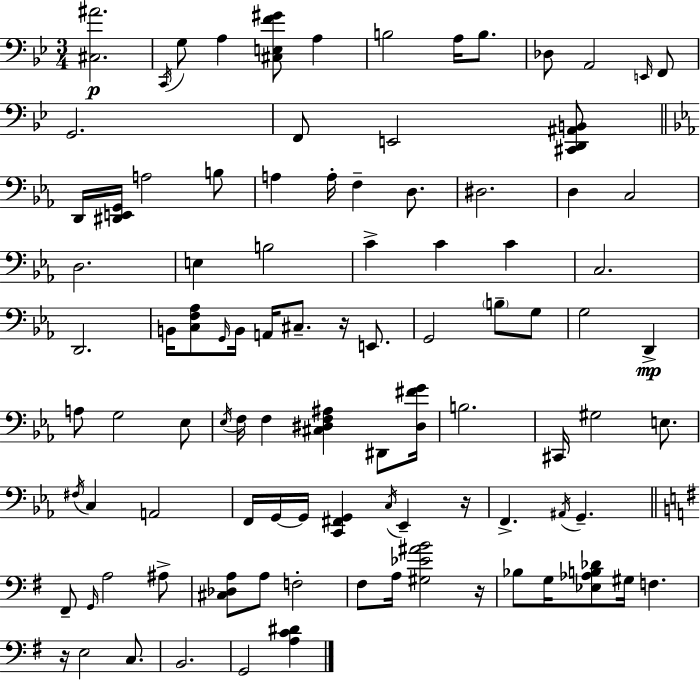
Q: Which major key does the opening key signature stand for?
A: Bb major